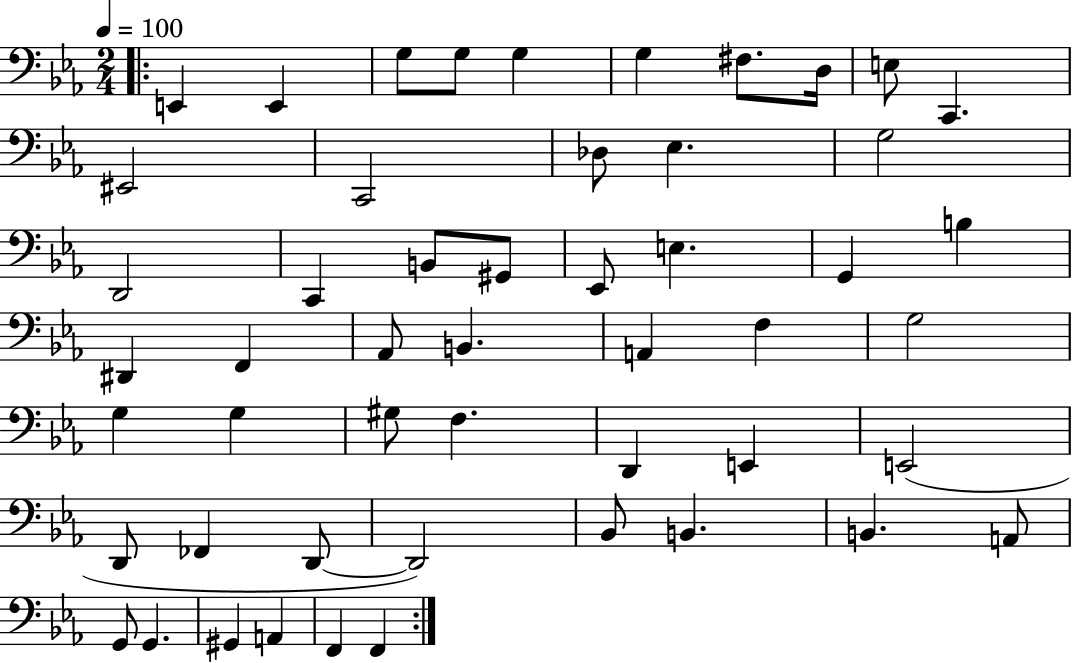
X:1
T:
M:2/4
L:1/8
Q:1/4=100
K:Eb clef=bass
|: =E,,2 =E,,2 | G, G, G,2 | G,2 ^F,3/2 D,/2 | =E, C,,3 |
^E,,4 | C,,4 | _D, E,3 | G,4 |
D,,4 | C,,2 =B,, ^G,, | E,, =E,3 | G,,2 =B,2 |
^D,,2 F,,2 | A,, =B,,3 | =A,,2 F,2 | G,4 |
G,2 G,2 | ^G, F,3 | D,,2 =E,,2 | (=E,,4 |
D,, _F,,2 D,,- | D,,4) | B,, =B,,3 | =B,,3 =A,, |
G,, G,,3 | ^G,,2 =A,,2 | F,,2 F,,2 :|